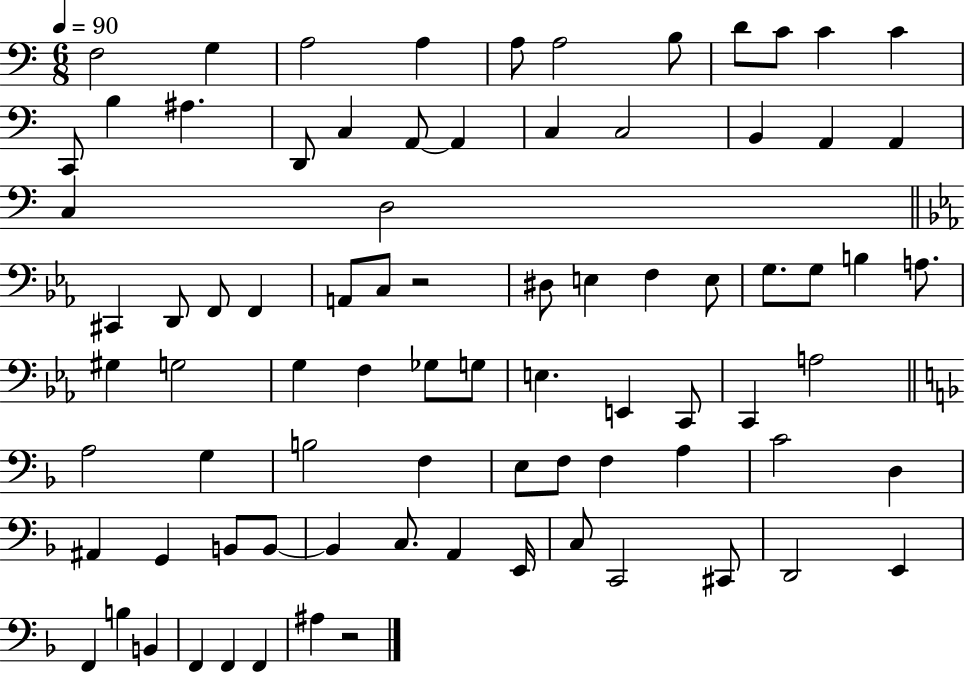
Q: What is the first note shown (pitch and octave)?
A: F3